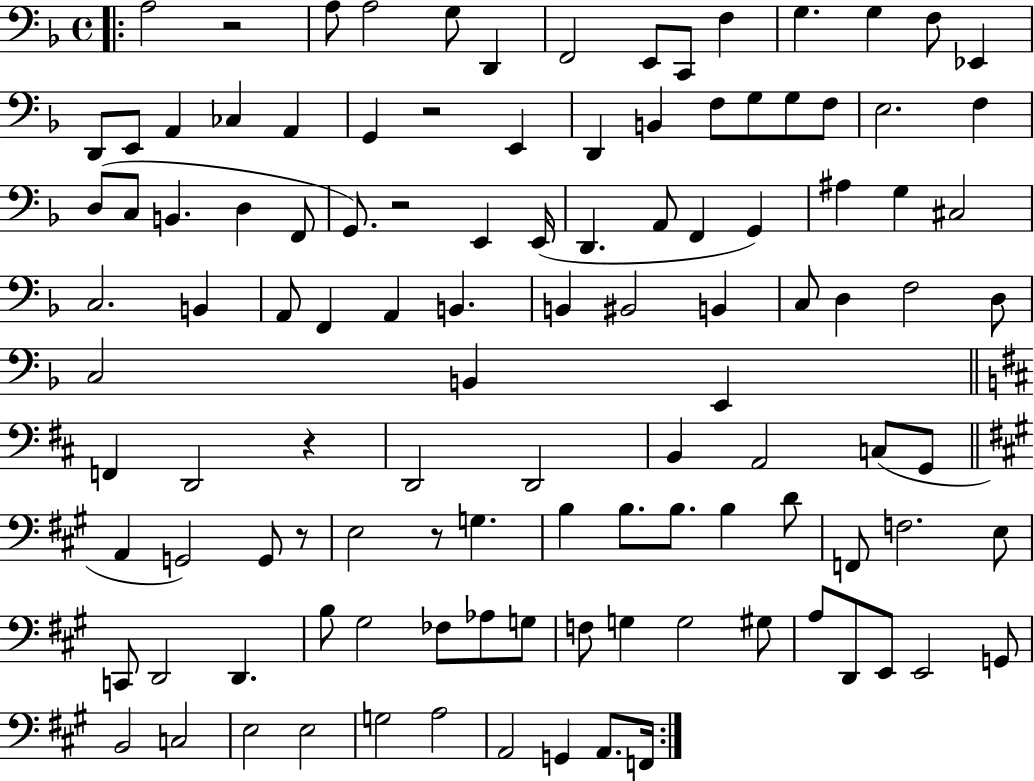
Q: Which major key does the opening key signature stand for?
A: F major